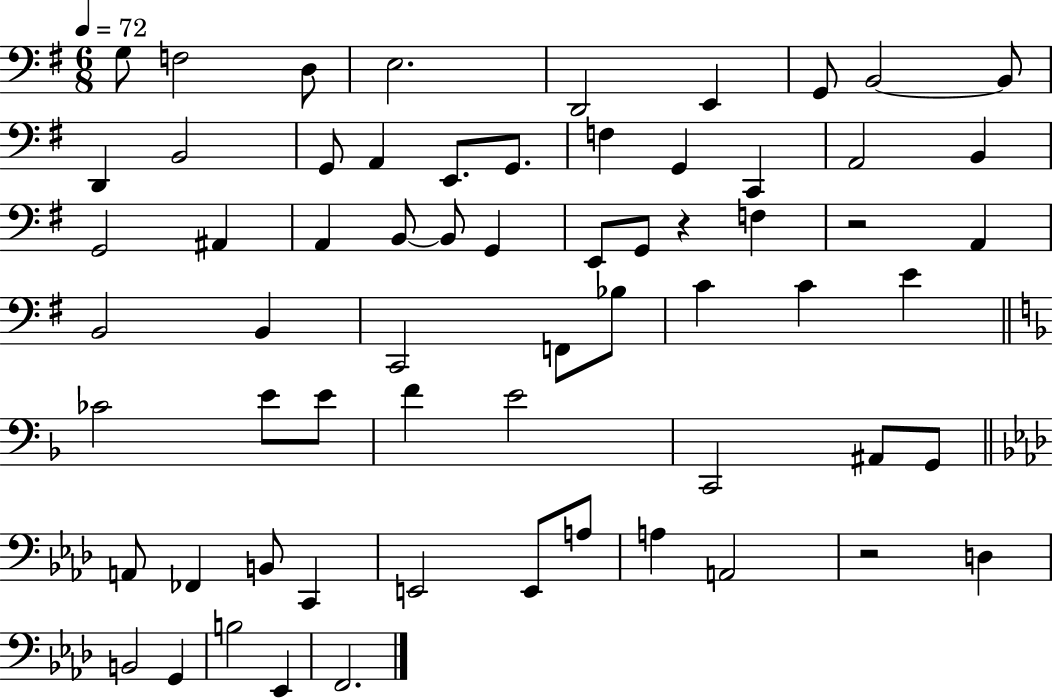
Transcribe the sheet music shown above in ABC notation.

X:1
T:
M:6/8
L:1/8
Q:1/4=72
K:G clef=bass
G, =F,4 D, | E,6 | D,,4 E,,2 | G,, B,,4- B,, |
D,,2 B,,4 | G,, A,,2 E,,3/2 G,,3/2 | =F,2 G,,2 C,,2 | A,,4 B,,2 |
G,,4 ^A,,2 | A,,2 B,,- B,, G,,2 | E,, G,, z2 =F,2 | z4 A,,2 |
B,,4 B,,2 | C,,4 =F,, _B, | C2 C2 E2 ||
K:F clef=bass
_C4 E E | F2 E4 | C,,4 ^A,, G,, ||
K:Fm clef=bass
=A,, _F,,2 =B,, C,,2 | =E,,4 =E,, =A, | =A,2 =A,,4 | z4 =D,2 |
=B,,4 G,,2 | =B,4 E,,2 | F,,6 |]